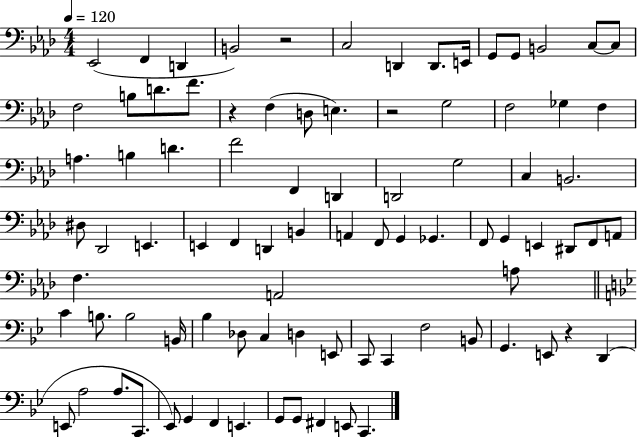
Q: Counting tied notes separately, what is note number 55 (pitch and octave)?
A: C4